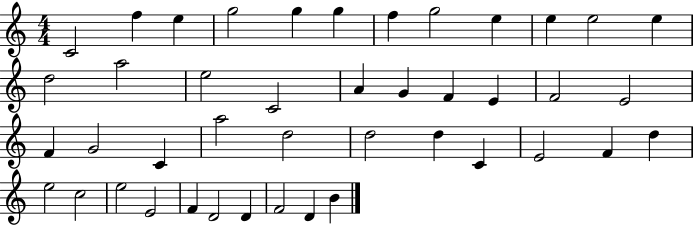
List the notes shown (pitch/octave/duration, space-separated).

C4/h F5/q E5/q G5/h G5/q G5/q F5/q G5/h E5/q E5/q E5/h E5/q D5/h A5/h E5/h C4/h A4/q G4/q F4/q E4/q F4/h E4/h F4/q G4/h C4/q A5/h D5/h D5/h D5/q C4/q E4/h F4/q D5/q E5/h C5/h E5/h E4/h F4/q D4/h D4/q F4/h D4/q B4/q